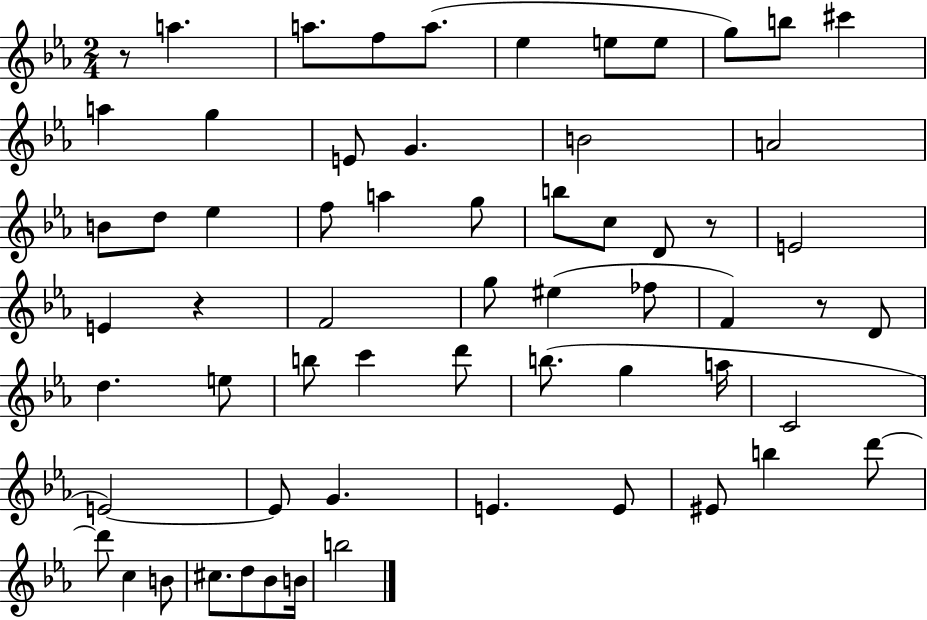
{
  \clef treble
  \numericTimeSignature
  \time 2/4
  \key ees \major
  r8 a''4. | a''8. f''8 a''8.( | ees''4 e''8 e''8 | g''8) b''8 cis'''4 | \break a''4 g''4 | e'8 g'4. | b'2 | a'2 | \break b'8 d''8 ees''4 | f''8 a''4 g''8 | b''8 c''8 d'8 r8 | e'2 | \break e'4 r4 | f'2 | g''8 eis''4( fes''8 | f'4) r8 d'8 | \break d''4. e''8 | b''8 c'''4 d'''8 | b''8.( g''4 a''16 | c'2 | \break e'2~) | e'8 g'4. | e'4. e'8 | eis'8 b''4 d'''8~ | \break d'''8 c''4 b'8 | cis''8. d''8 bes'8 b'16 | b''2 | \bar "|."
}